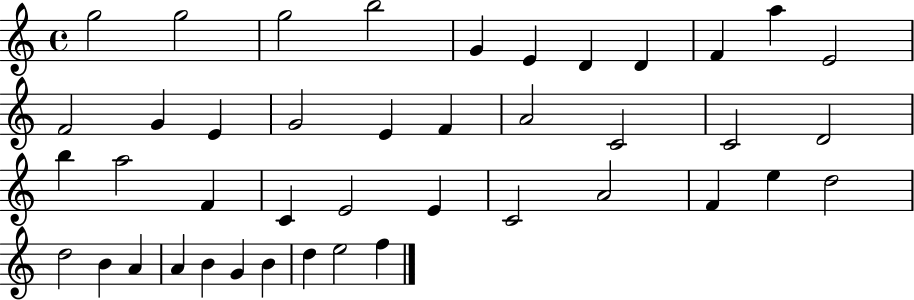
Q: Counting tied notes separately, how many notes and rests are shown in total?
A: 42